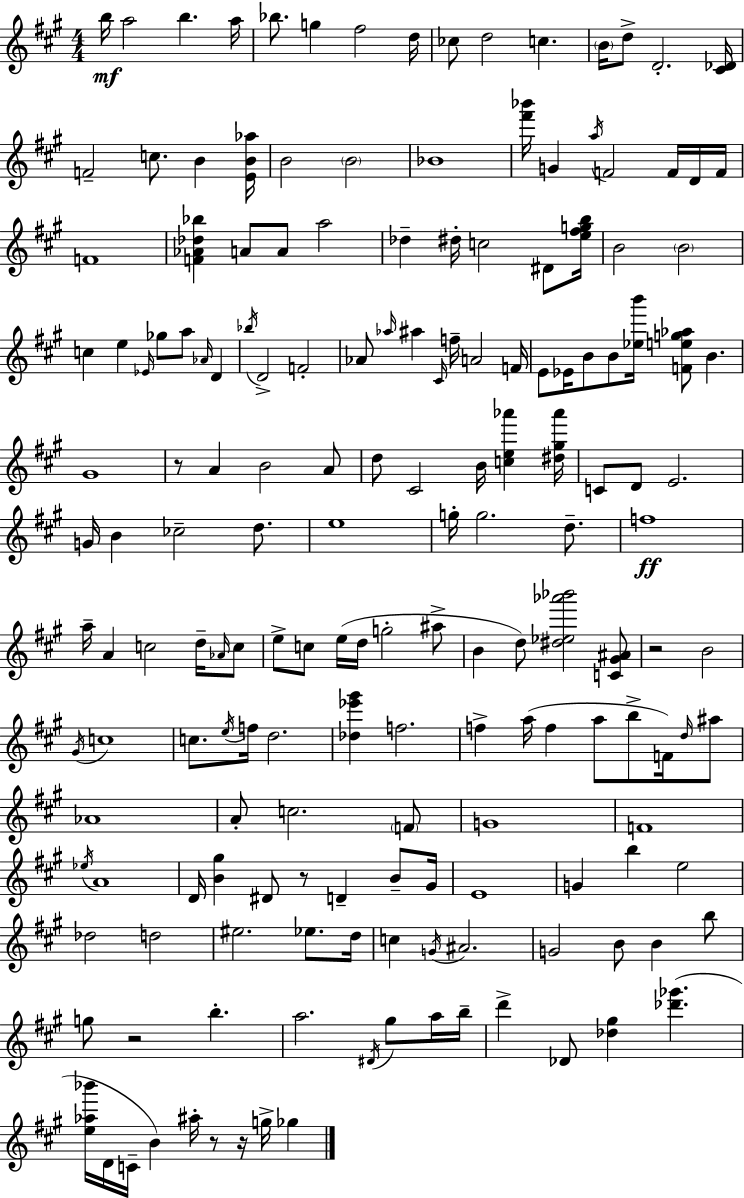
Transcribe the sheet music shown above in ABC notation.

X:1
T:
M:4/4
L:1/8
K:A
!mf!b/2 a4 b3 a/2 | _b3/2 =g2 f4 d/2 | _c d4 =c3 | B/2 !accent!d .D6 [C_D]/2 |
!tenuto!=F4 =c3/2 B2 [EB_a]/2 | B4 B4 | _B8 | [f'_b']/2 =G2 {/a/2} =F4 =F/2 D/2 =F/2 |
=F8 | [=F_A_d_b]2 =A =A =a4 | !tenuto!_d2 .^d/2 =c4 ^D [ef=gb]/2 | B4 B4 |
=c2 e2 {_E/2} _g a {_A/2} D2 | {/_b/2} !accent!D4 .=F4 | _A {_a/2} ^a2 {C/2} !tenuto!=f/2 =A4 =F/2 | E _E/2 B B [_eb']/2 [=F=e=g_a] B3 |
G8 | z A2 B4 A | d C4 B/2 [=ce_a']2 [^dg_a']/2 | =C D E6 |
=G/2 B2 !tenuto!_c4 d3/2 | e8 | .=g/2 =g6 !tenuto!d3/2 | !ff!=f8 |
!tenuto!a/2 A2 =c4 !tenuto!d/2 {_A/2} =c | !accent!e =c (e/2 d/2 .=g4 !accent!^a | B2 d) [^d_e_a'_b']4 [=CG^A] | z4 B4 |
{/G/2} =c8 | =c3/2 {/e/2} =f/2 d6 | [_d_e'g']2 =f6 | !accent!=f2 (a/2 =f2 a !accent!b =F/2) {d/2} ^a |
_A8 | .A =c6 =F | =G8 | =F8 |
{/_e/2} A8 | D/2 [Bg]2 ^D z !tenuto!=D2 !tenuto!B G/2 | E8 | =G2 b2 e4 |
_d4 =d4 | ^e6 _e3/2 d/2 | =c2 {/=G/2} ^A6 | =G4 B B2 b |
=g z4 .b3 | a6 {/^D/2} g a/2 !tenuto!b/2 | !accent!d'2 _D [_dg]2 ([_d'_g']3 | [e_a_b']/2 D/2 !tenuto!=C/2 =B2) .^a/2 z z/2 !accent!=g/2 _g2 |]